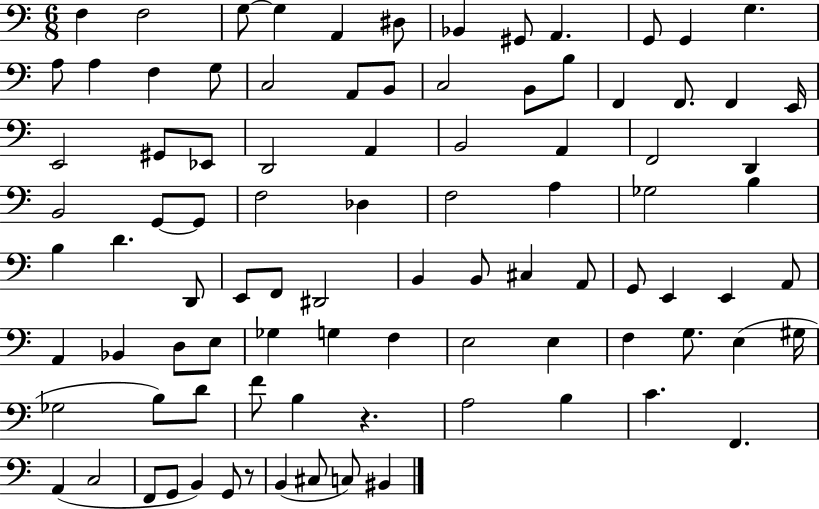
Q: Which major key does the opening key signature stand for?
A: C major